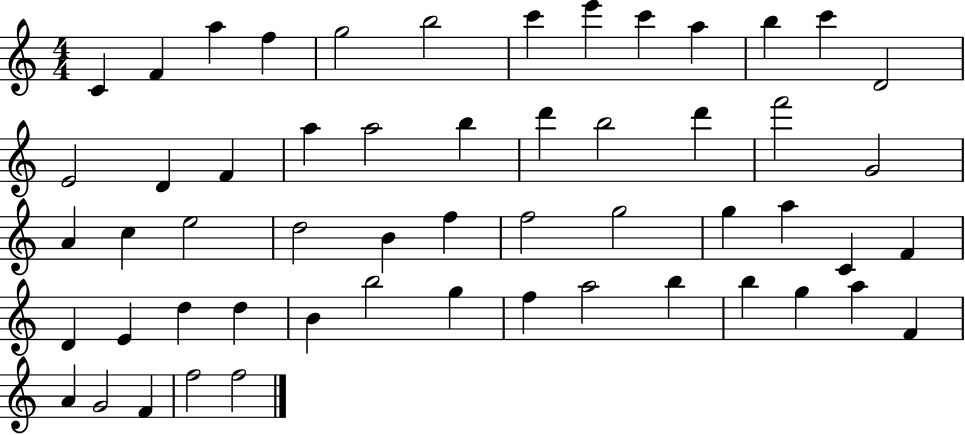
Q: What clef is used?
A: treble